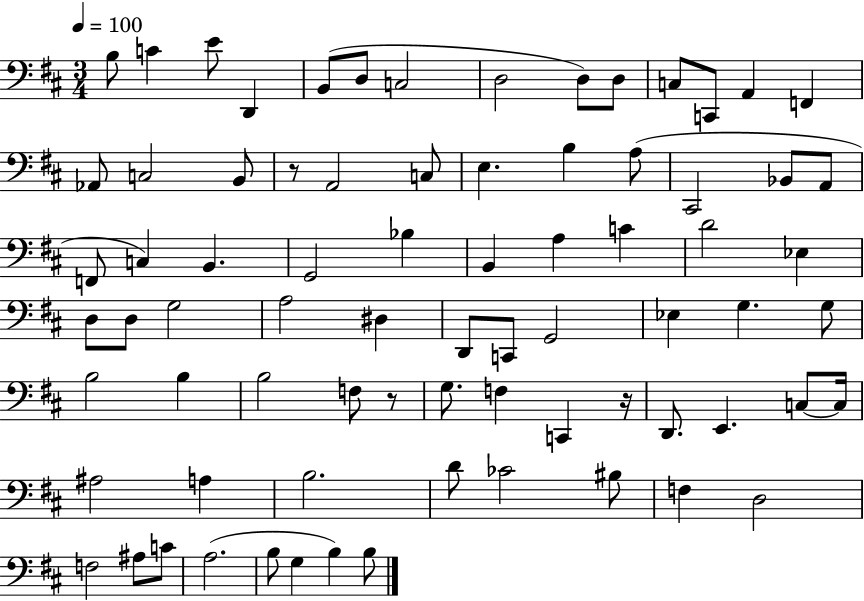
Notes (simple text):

B3/e C4/q E4/e D2/q B2/e D3/e C3/h D3/h D3/e D3/e C3/e C2/e A2/q F2/q Ab2/e C3/h B2/e R/e A2/h C3/e E3/q. B3/q A3/e C#2/h Bb2/e A2/e F2/e C3/q B2/q. G2/h Bb3/q B2/q A3/q C4/q D4/h Eb3/q D3/e D3/e G3/h A3/h D#3/q D2/e C2/e G2/h Eb3/q G3/q. G3/e B3/h B3/q B3/h F3/e R/e G3/e. F3/q C2/q R/s D2/e. E2/q. C3/e C3/s A#3/h A3/q B3/h. D4/e Cb4/h B#3/e F3/q D3/h F3/h A#3/e C4/e A3/h. B3/e G3/q B3/q B3/e